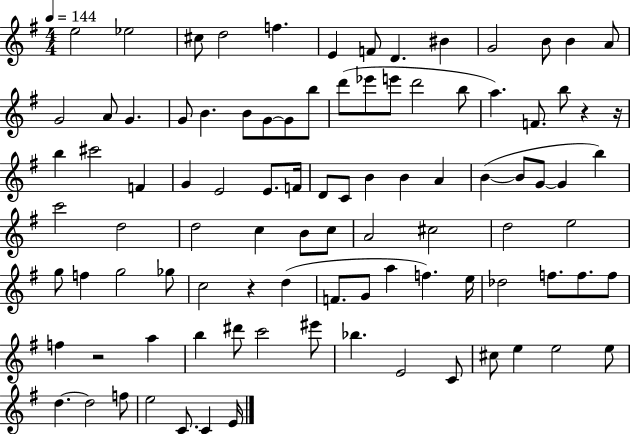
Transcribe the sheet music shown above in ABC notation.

X:1
T:
M:4/4
L:1/8
Q:1/4=144
K:G
e4 _e4 | ^c d4 =f3 | E2 =F D3 ^B2 | G4 B B2 A |
G4 A G3 | G B3 B G- G b | (d' _e' =e' d'4 b | a3) =F3/2 b z2 z/2 |
b2 ^c'4 =F2 | G2 E4 E3/2 =F/2 | D C B2 B2 A2 | (B2- B G- G2 b2) |
c'4 d4 | d4 c2 B c | A4 ^c4 | d4 e4 |
g =f2 g4 _g | c4 z2 (d2 | =F3/2 G a2 =f3) e/2 | _d4 =f3/2 =f3/2 =f |
=f2 z4 a2 | b2 ^d' c'4 ^e' | _b3 E4 C | ^c e2 e4 e |
d3- d4 =f | e4 C3/2 C2 E/2 |]